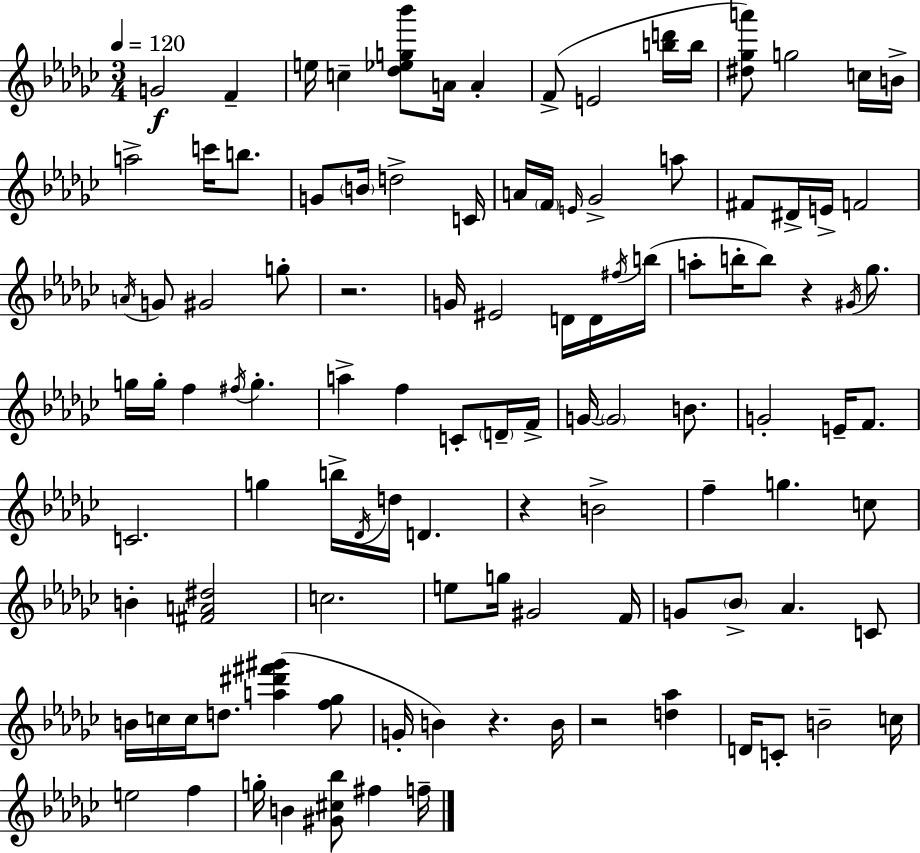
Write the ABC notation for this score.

X:1
T:
M:3/4
L:1/8
Q:1/4=120
K:Ebm
!f!=G4 !tenuto!F2 | =e/2 !tenuto!=c2 [d_e=gb'] =A/2 .=A2 | (!accent!F =E4 [=b=d']/2 =b/2 | [^dg=a']) =g4 =c/2 !accent!=B/2 |
!accent!=a4 =c'/2 =b3/2 | =G =B/2 !accent!=d4 =C/2 | =A/2 F/2 {=E/2} !accent!G4 =a | ^F !accent!^D/2 !accent!=E/2 =F4 |
{/=A/2} =G ^G4 .=g | z6 | =G/2 ^E4 =D/2 =D/2 {/^f/2} (=b/2 | .=a .=b/2 =b) z2 {/^G/2} _g3/2 |
=g/2 .=g/2 f2 {/^f/2} .=g3 | !accent!=a2 f2 .=C !tenuto!=D/2 !accent!F/2 | =G/2- =G4 =B3/2 | .=G4 !tenuto!=E/2 F3/2 |
=C6 | =g2 !accent!=b/2 {/D/2} =d/2 =D3 | z2 !accent!=B4 | !tenuto!f2 =g3 =c |
.=B2 [^F=A^d]4 | =c6 | =e =g/2 ^G4 F/2 | =G !accent!B A3 =C |
=B/2 =c/2 =c/2 =d3/2 ([=a^d'^f'^g']2 [=f_g] | .=G/2 =B2) z3 =B/2 | z4 [=da]2 | =D/2 .=C !tenuto!=B4 =c/2 |
=e4 f2 | .=g/2 =B2 [^G^c_b] ^f2 !tenuto!=f/2 |]